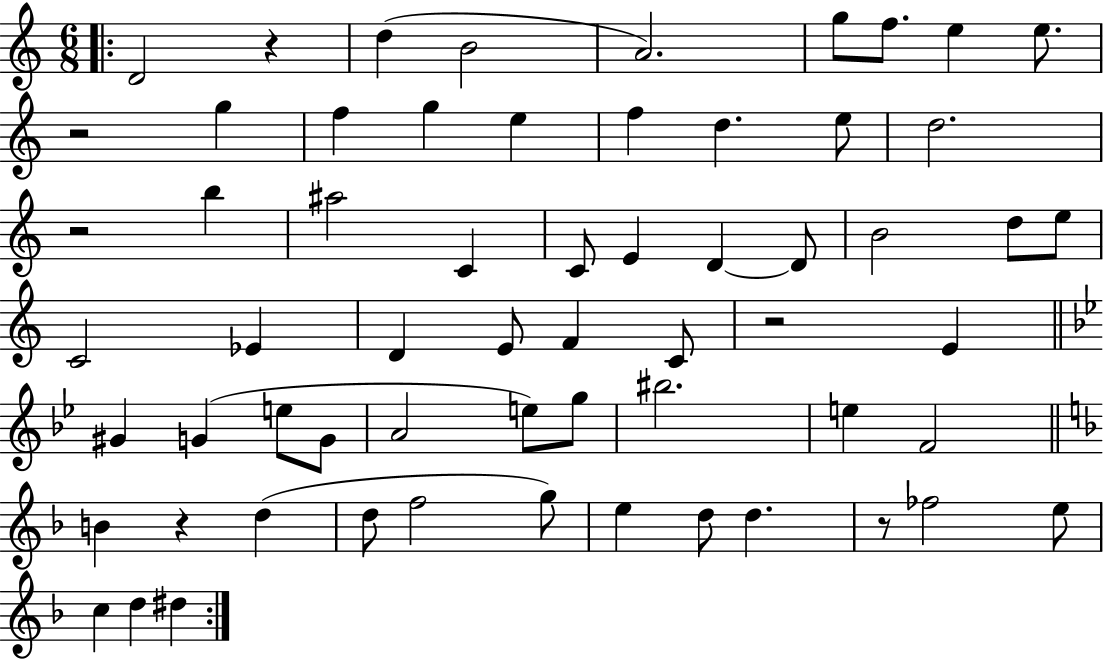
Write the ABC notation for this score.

X:1
T:
M:6/8
L:1/8
K:C
|: D4 z2 | (d2 B4 | A6) | g f3/2 e2 e3/2 |
z4 g2 | f2 g2 e2 | f2 d3 e | d6 |
z4 b2 | ^a4 C2 | C E2 D2- D | B4 d e |
C4 _E2 | D2 E F2 C | z4 E2 ||
K:Bb
^G2 (=G2 =e =G | A4 =e) g | ^b6 | =e2 F4 ||
K:F
=B2 z2 (d2 | d f4 g) | e2 d d3 | z _f4 e |
c2 d2 ^d2 :|